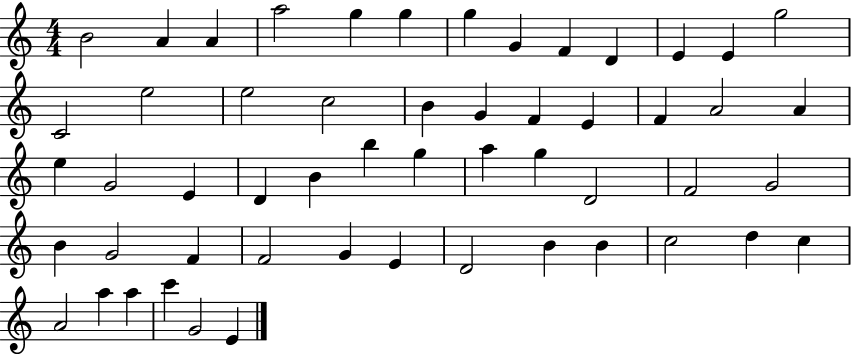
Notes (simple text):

B4/h A4/q A4/q A5/h G5/q G5/q G5/q G4/q F4/q D4/q E4/q E4/q G5/h C4/h E5/h E5/h C5/h B4/q G4/q F4/q E4/q F4/q A4/h A4/q E5/q G4/h E4/q D4/q B4/q B5/q G5/q A5/q G5/q D4/h F4/h G4/h B4/q G4/h F4/q F4/h G4/q E4/q D4/h B4/q B4/q C5/h D5/q C5/q A4/h A5/q A5/q C6/q G4/h E4/q